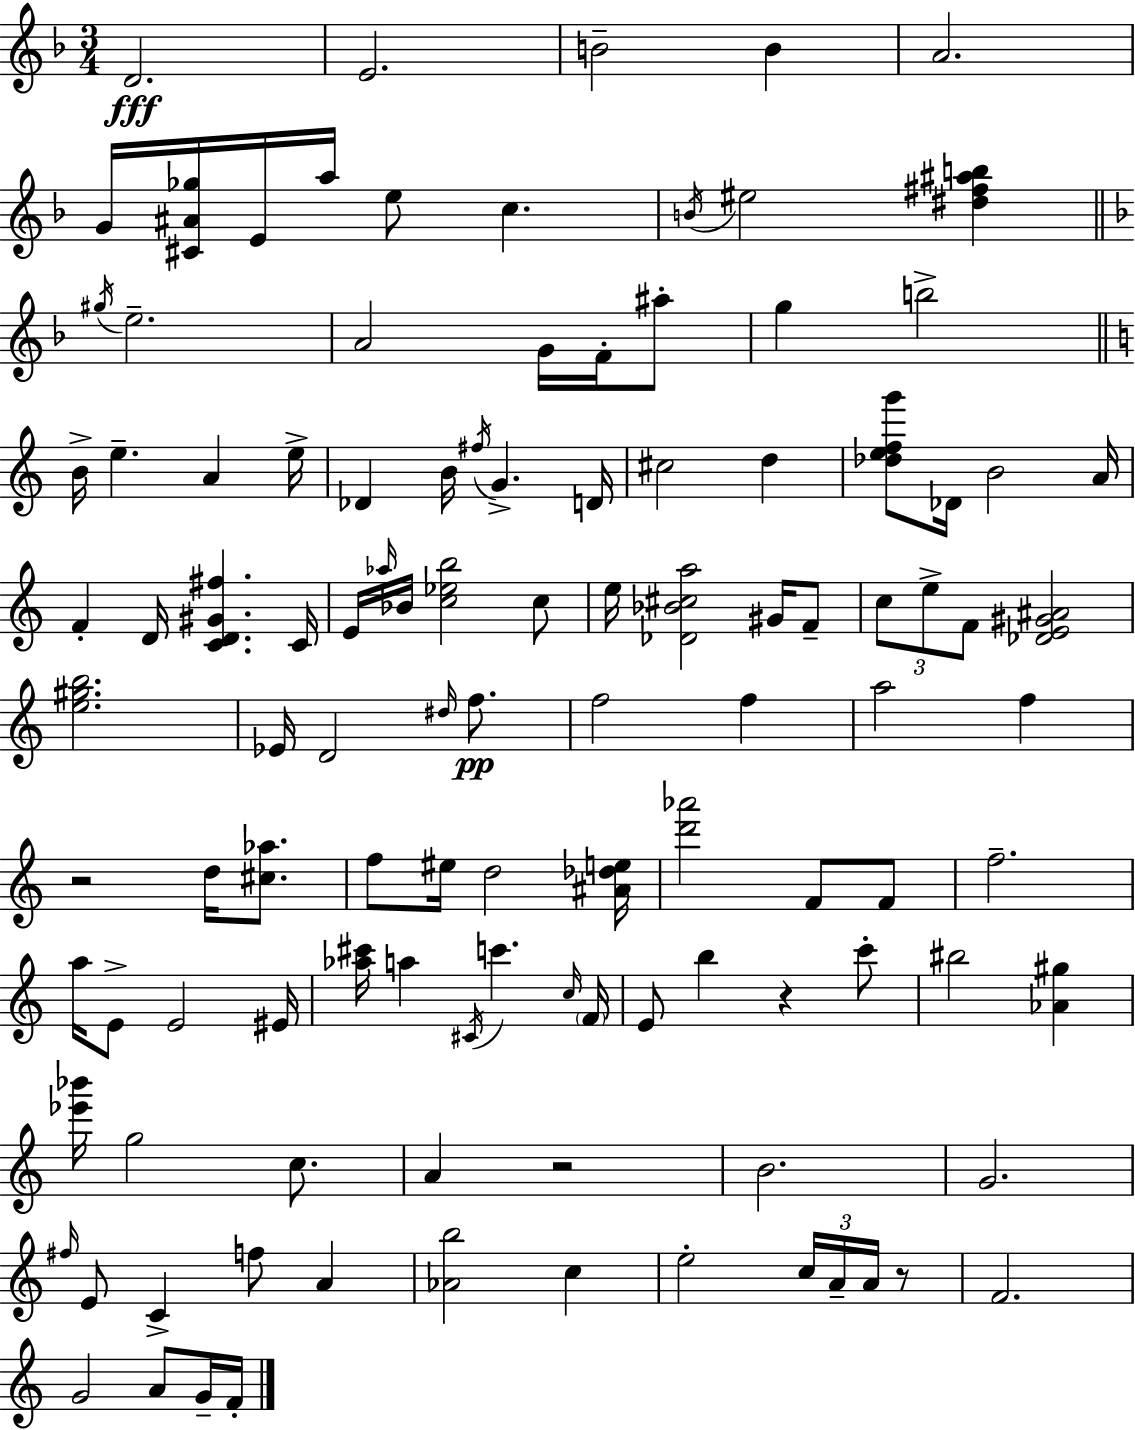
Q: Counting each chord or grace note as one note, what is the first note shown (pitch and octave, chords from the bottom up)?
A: D4